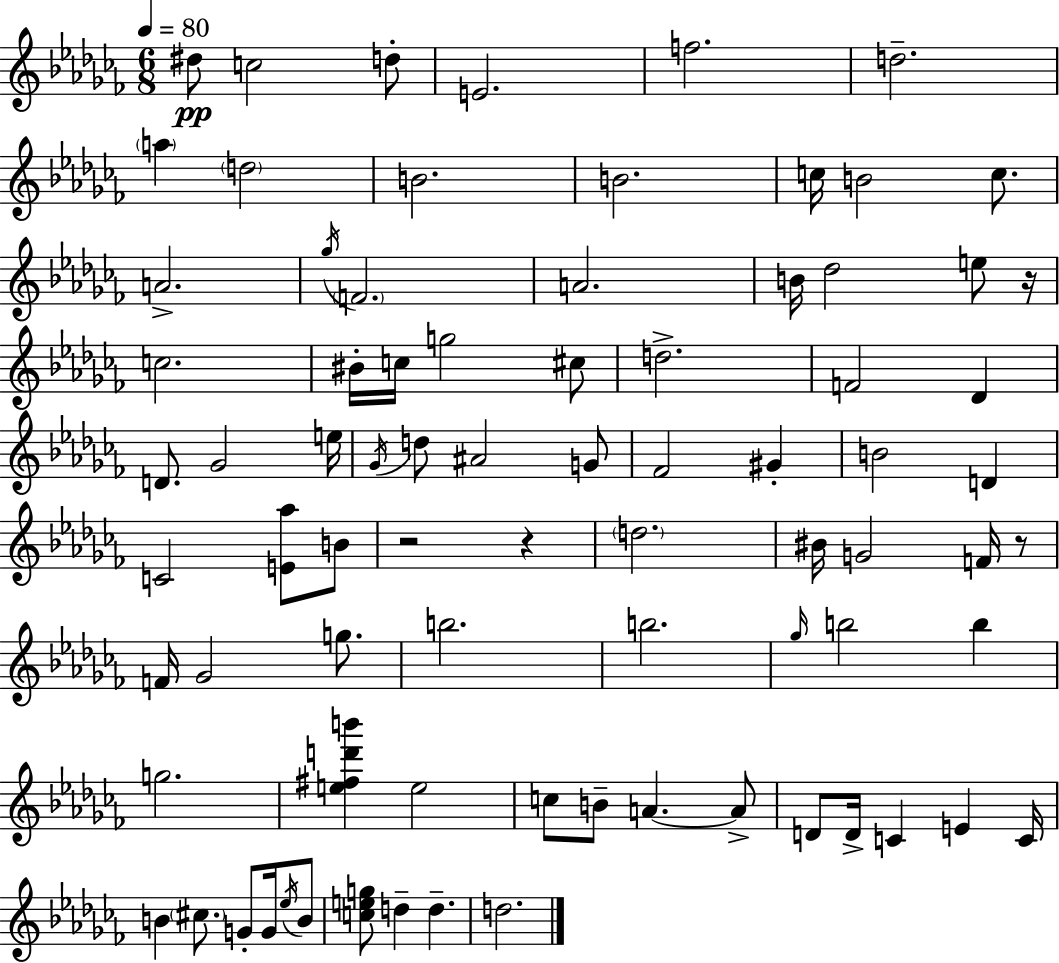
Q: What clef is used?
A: treble